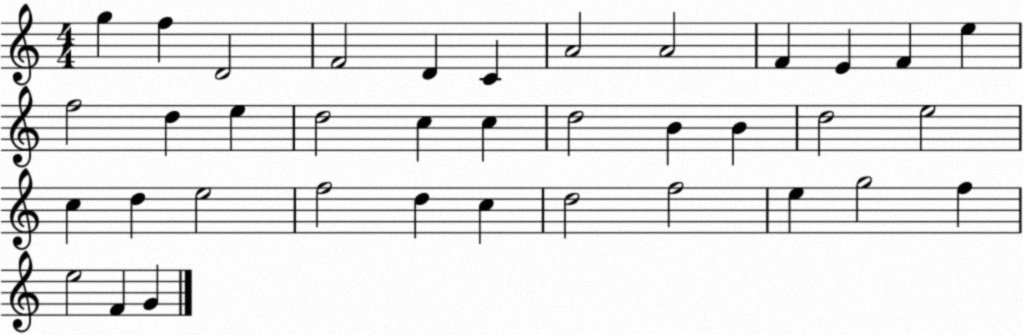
X:1
T:
M:4/4
L:1/8
K:C
g2 f2 D4 | F4 D2 C2 | A4 A4 | F2 E2 F2 e2 |
f4 d2 e2 | d4 c2 c2 | d4 B2 B2 | d4 e4 |
c2 d2 e4 | f4 d2 c2 | d4 f4 | e2 g4 f2 |
e4 F2 G2 |]